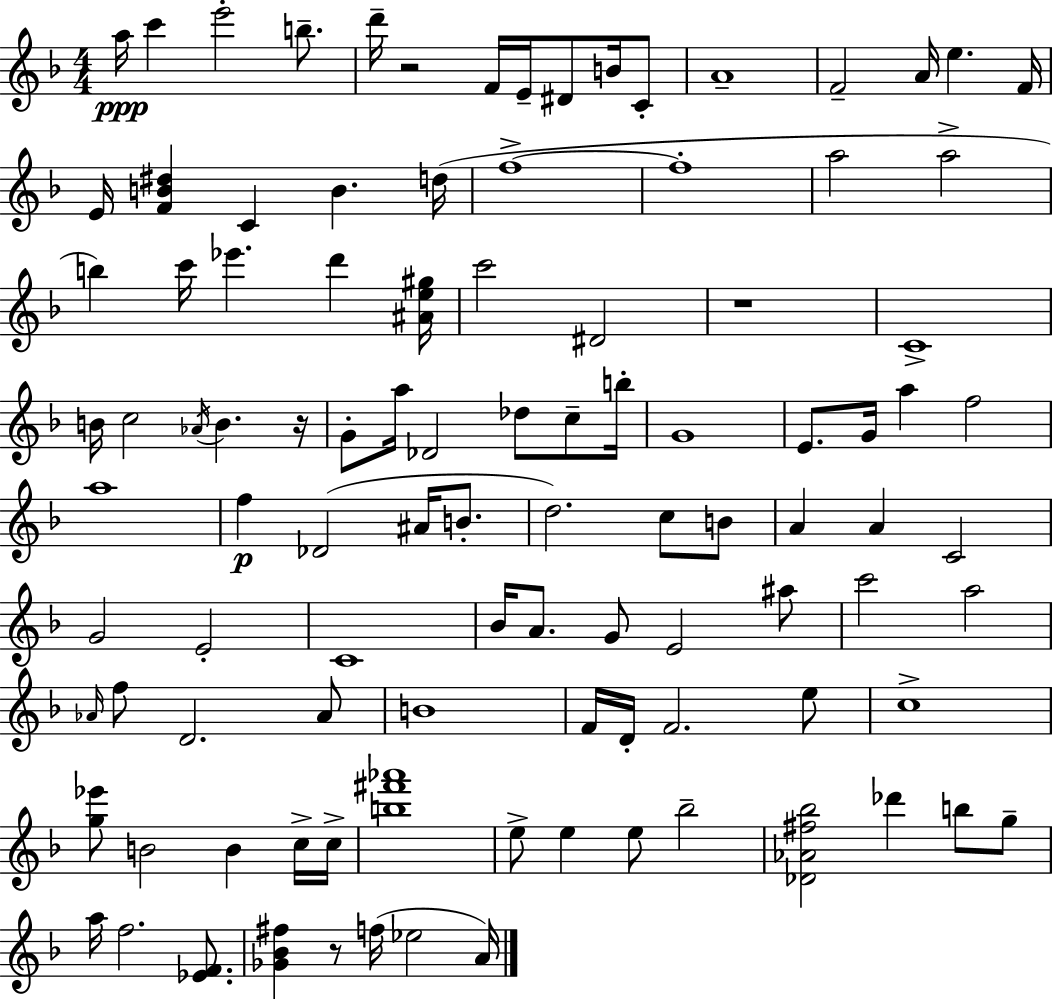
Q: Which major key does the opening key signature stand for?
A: F major